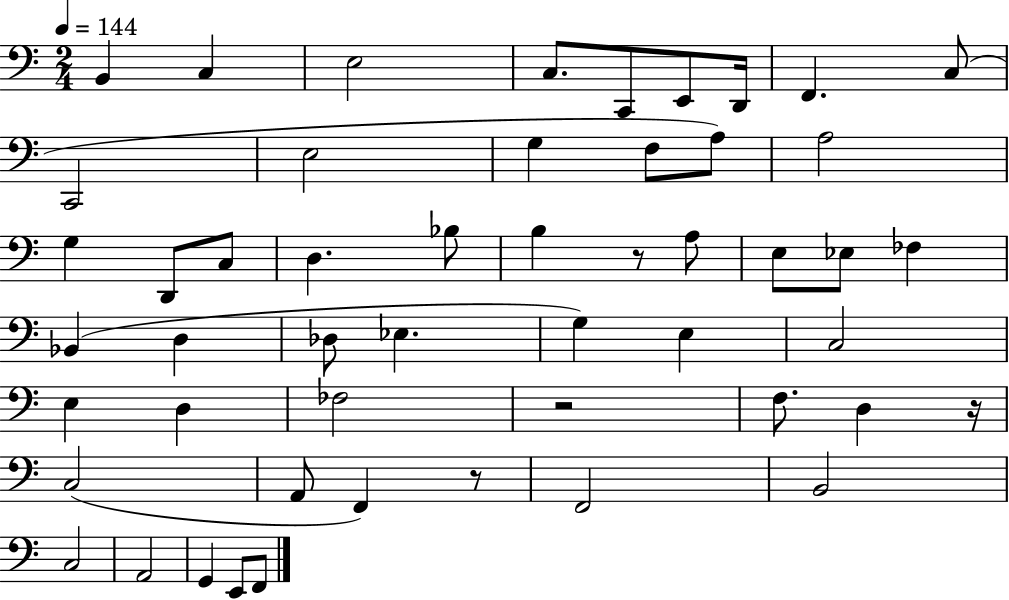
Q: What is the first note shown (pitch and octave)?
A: B2